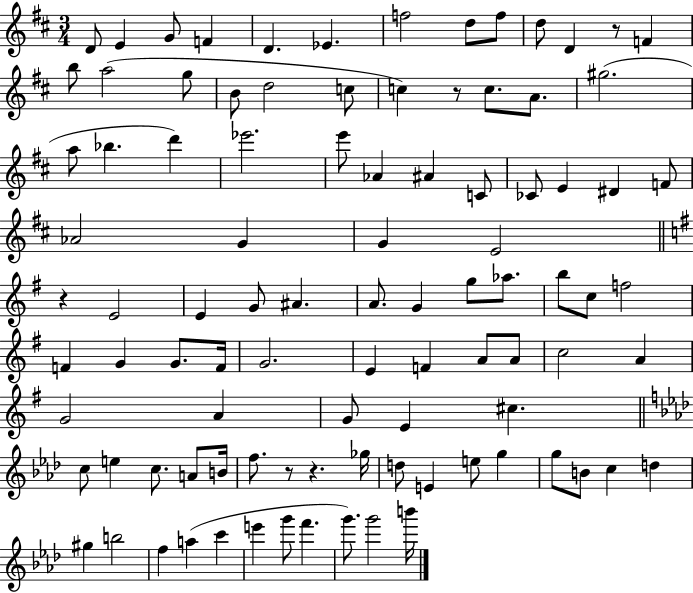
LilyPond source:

{
  \clef treble
  \numericTimeSignature
  \time 3/4
  \key d \major
  d'8 e'4 g'8 f'4 | d'4. ees'4. | f''2 d''8 f''8 | d''8 d'4 r8 f'4 | \break b''8 a''2( g''8 | b'8 d''2 c''8 | c''4) r8 c''8. a'8. | gis''2.( | \break a''8 bes''4. d'''4) | ees'''2. | e'''8 aes'4 ais'4 c'8 | ces'8 e'4 dis'4 f'8 | \break aes'2 g'4 | g'4 e'2 | \bar "||" \break \key g \major r4 e'2 | e'4 g'8 ais'4. | a'8. g'4 g''8 aes''8. | b''8 c''8 f''2 | \break f'4 g'4 g'8. f'16 | g'2. | e'4 f'4 a'8 a'8 | c''2 a'4 | \break g'2 a'4 | g'8 e'4 cis''4. | \bar "||" \break \key aes \major c''8 e''4 c''8. a'8 b'16 | f''8. r8 r4. ges''16 | d''8 e'4 e''8 g''4 | g''8 b'8 c''4 d''4 | \break gis''4 b''2 | f''4 a''4( c'''4 | e'''4 g'''8 f'''4. | g'''8.) g'''2 b'''16 | \break \bar "|."
}